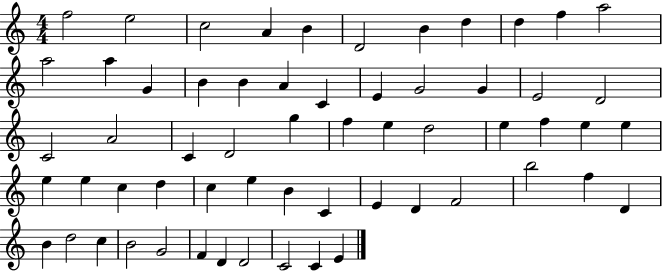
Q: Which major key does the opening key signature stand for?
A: C major